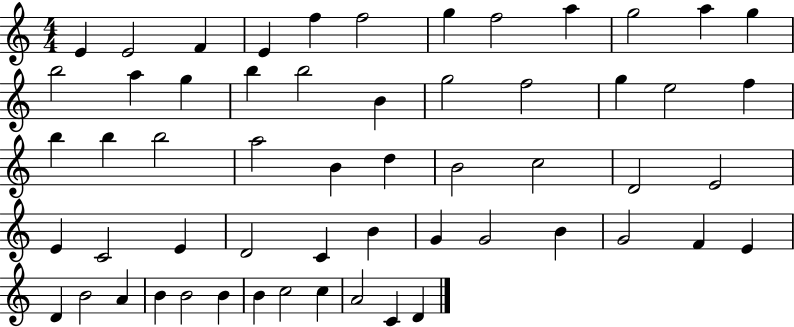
{
  \clef treble
  \numericTimeSignature
  \time 4/4
  \key c \major
  e'4 e'2 f'4 | e'4 f''4 f''2 | g''4 f''2 a''4 | g''2 a''4 g''4 | \break b''2 a''4 g''4 | b''4 b''2 b'4 | g''2 f''2 | g''4 e''2 f''4 | \break b''4 b''4 b''2 | a''2 b'4 d''4 | b'2 c''2 | d'2 e'2 | \break e'4 c'2 e'4 | d'2 c'4 b'4 | g'4 g'2 b'4 | g'2 f'4 e'4 | \break d'4 b'2 a'4 | b'4 b'2 b'4 | b'4 c''2 c''4 | a'2 c'4 d'4 | \break \bar "|."
}